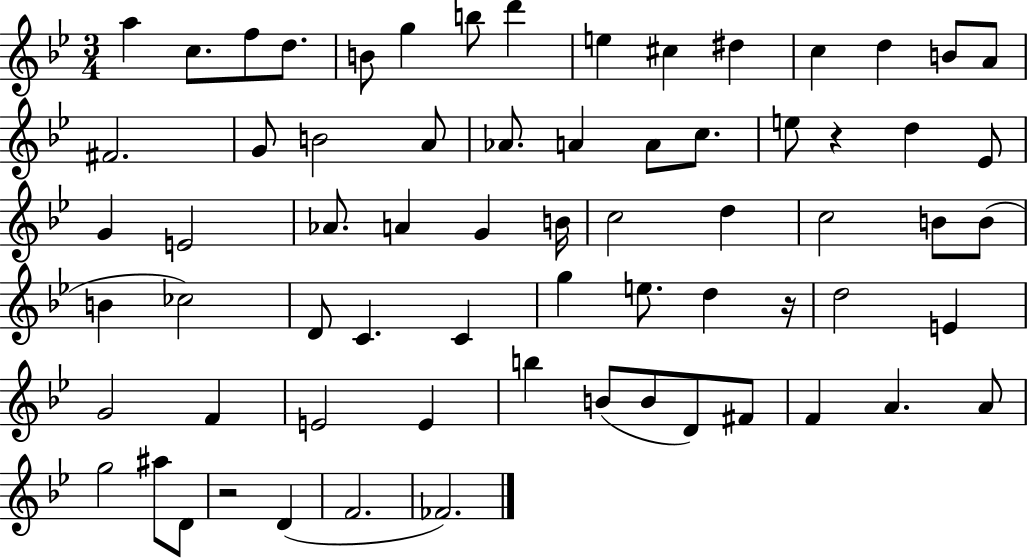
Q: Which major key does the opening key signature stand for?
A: Bb major